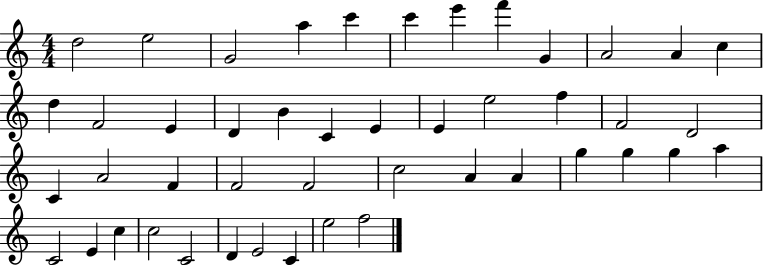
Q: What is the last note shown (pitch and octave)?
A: F5